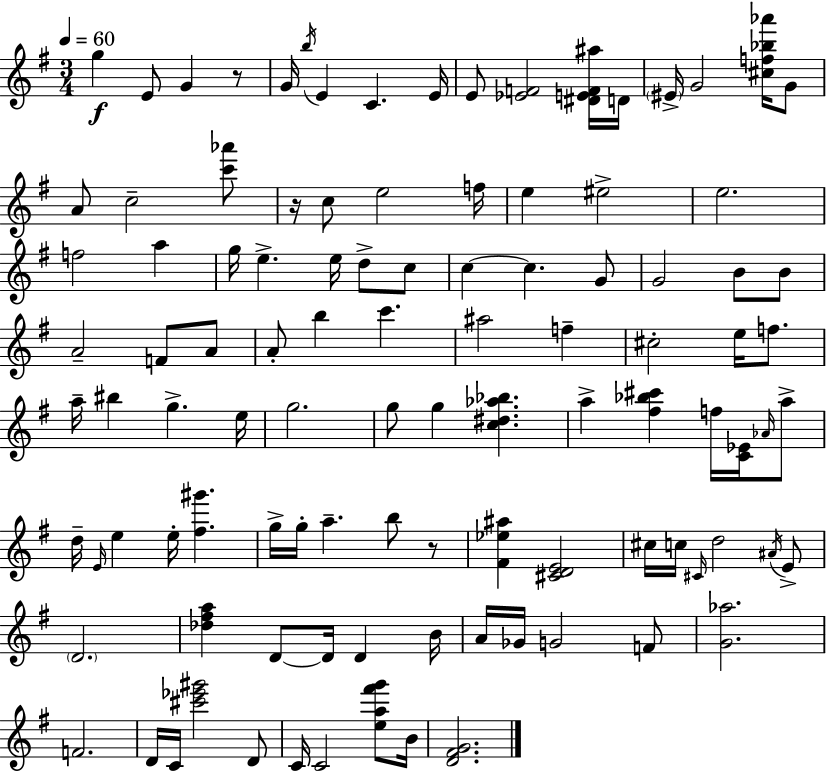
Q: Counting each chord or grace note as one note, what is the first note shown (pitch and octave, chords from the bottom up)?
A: G5